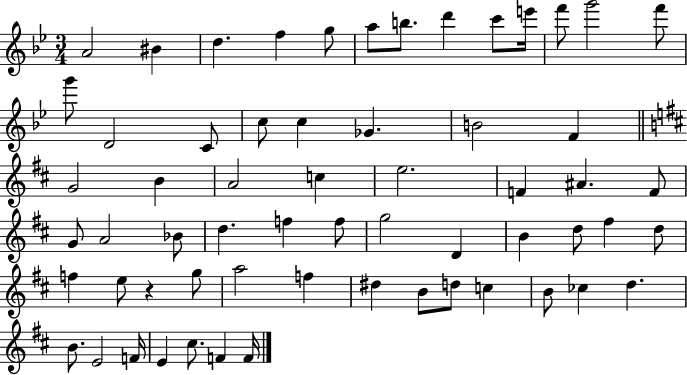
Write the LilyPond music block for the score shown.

{
  \clef treble
  \numericTimeSignature
  \time 3/4
  \key bes \major
  a'2 bis'4 | d''4. f''4 g''8 | a''8 b''8. d'''4 c'''8 e'''16 | f'''8 g'''2 f'''8 | \break g'''8 d'2 c'8 | c''8 c''4 ges'4. | b'2 f'4 | \bar "||" \break \key b \minor g'2 b'4 | a'2 c''4 | e''2. | f'4 ais'4. f'8 | \break g'8 a'2 bes'8 | d''4. f''4 f''8 | g''2 d'4 | b'4 d''8 fis''4 d''8 | \break f''4 e''8 r4 g''8 | a''2 f''4 | dis''4 b'8 d''8 c''4 | b'8 ces''4 d''4. | \break b'8. e'2 f'16 | e'4 cis''8. f'4 f'16 | \bar "|."
}